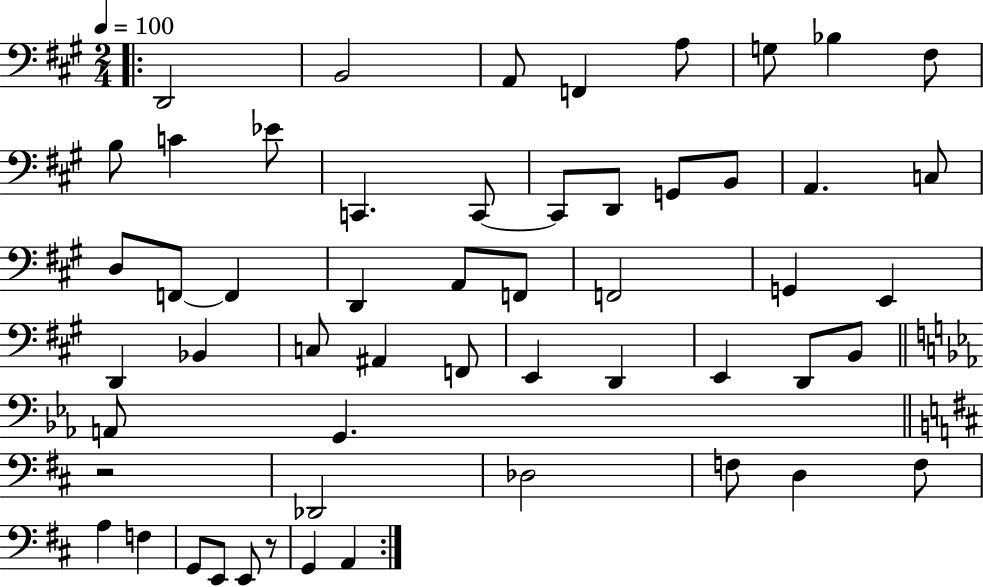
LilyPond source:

{
  \clef bass
  \numericTimeSignature
  \time 2/4
  \key a \major
  \tempo 4 = 100
  \repeat volta 2 { \bar ".|:" d,2 | b,2 | a,8 f,4 a8 | g8 bes4 fis8 | \break b8 c'4 ees'8 | c,4. c,8~ | c,8 d,8 g,8 b,8 | a,4. c8 | \break d8 f,8~ f,4 | d,4 a,8 f,8 | f,2 | g,4 e,4 | \break d,4 bes,4 | c8 ais,4 f,8 | e,4 d,4 | e,4 d,8 b,8 | \break \bar "||" \break \key c \minor a,8 g,4. | \bar "||" \break \key b \minor r2 | des,2 | des2 | f8 d4 f8 | \break a4 f4 | g,8 e,8 e,8 r8 | g,4 a,4 | }
}